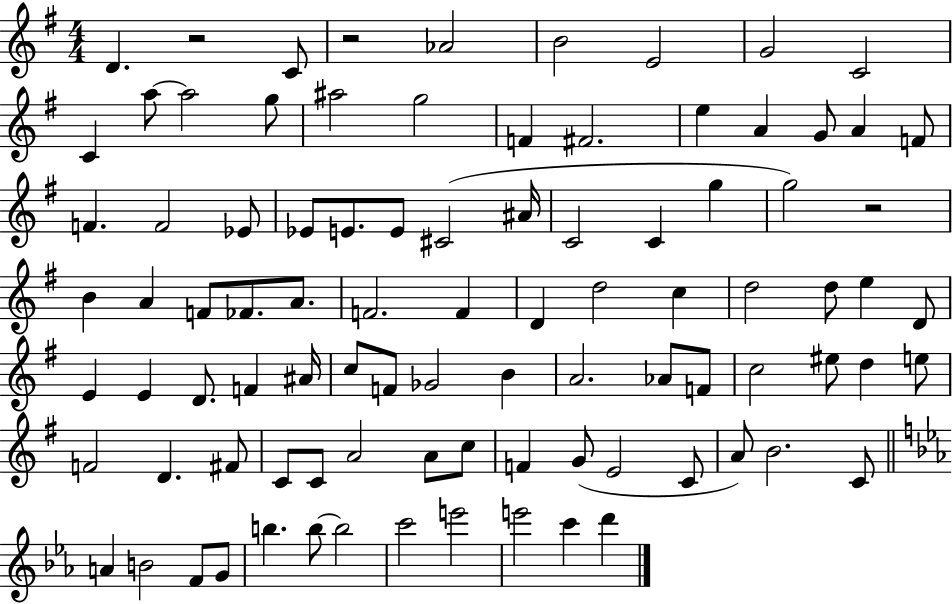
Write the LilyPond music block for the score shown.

{
  \clef treble
  \numericTimeSignature
  \time 4/4
  \key g \major
  d'4. r2 c'8 | r2 aes'2 | b'2 e'2 | g'2 c'2 | \break c'4 a''8~ a''2 g''8 | ais''2 g''2 | f'4 fis'2. | e''4 a'4 g'8 a'4 f'8 | \break f'4. f'2 ees'8 | ees'8 e'8. e'8 cis'2( ais'16 | c'2 c'4 g''4 | g''2) r2 | \break b'4 a'4 f'8 fes'8. a'8. | f'2. f'4 | d'4 d''2 c''4 | d''2 d''8 e''4 d'8 | \break e'4 e'4 d'8. f'4 ais'16 | c''8 f'8 ges'2 b'4 | a'2. aes'8 f'8 | c''2 eis''8 d''4 e''8 | \break f'2 d'4. fis'8 | c'8 c'8 a'2 a'8 c''8 | f'4 g'8( e'2 c'8 | a'8) b'2. c'8 | \break \bar "||" \break \key c \minor a'4 b'2 f'8 g'8 | b''4. b''8~ b''2 | c'''2 e'''2 | e'''2 c'''4 d'''4 | \break \bar "|."
}